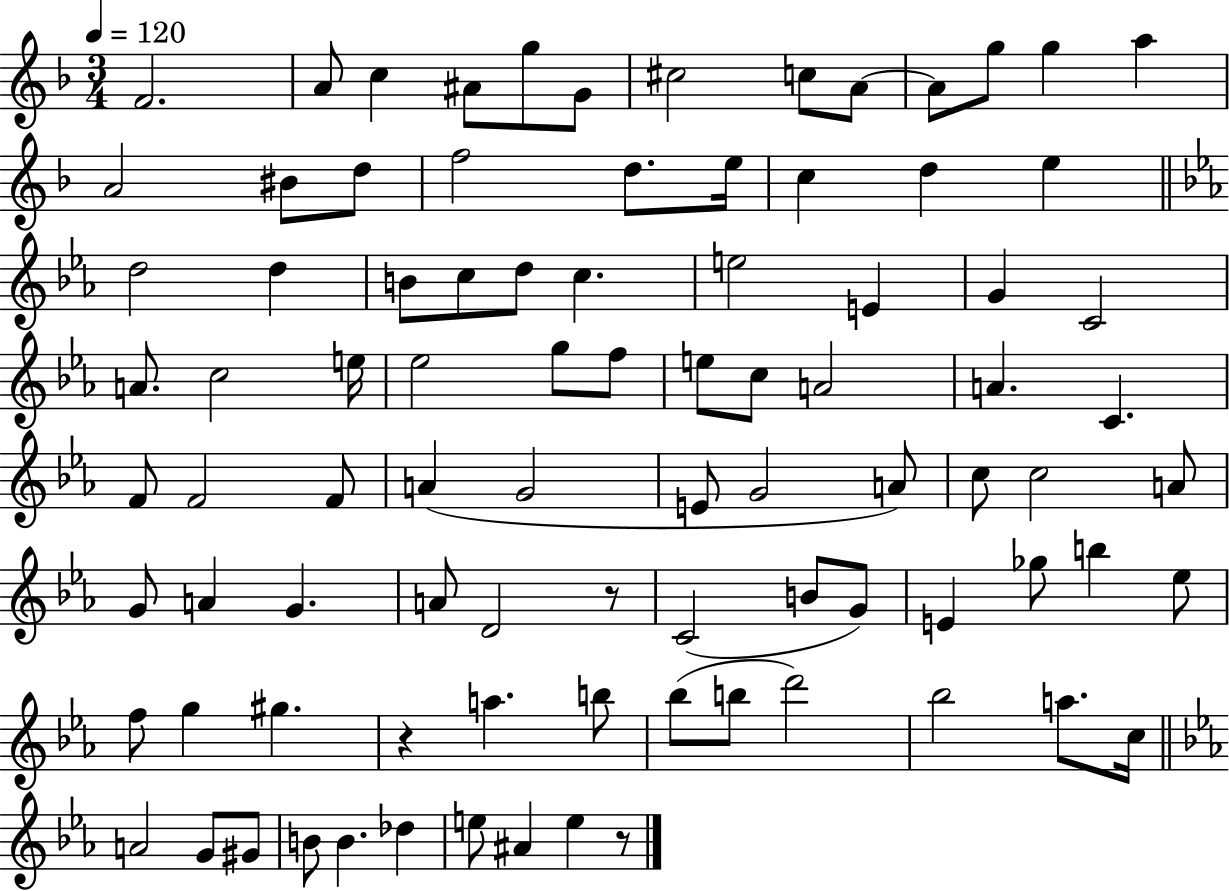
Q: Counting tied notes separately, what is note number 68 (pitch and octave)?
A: G5